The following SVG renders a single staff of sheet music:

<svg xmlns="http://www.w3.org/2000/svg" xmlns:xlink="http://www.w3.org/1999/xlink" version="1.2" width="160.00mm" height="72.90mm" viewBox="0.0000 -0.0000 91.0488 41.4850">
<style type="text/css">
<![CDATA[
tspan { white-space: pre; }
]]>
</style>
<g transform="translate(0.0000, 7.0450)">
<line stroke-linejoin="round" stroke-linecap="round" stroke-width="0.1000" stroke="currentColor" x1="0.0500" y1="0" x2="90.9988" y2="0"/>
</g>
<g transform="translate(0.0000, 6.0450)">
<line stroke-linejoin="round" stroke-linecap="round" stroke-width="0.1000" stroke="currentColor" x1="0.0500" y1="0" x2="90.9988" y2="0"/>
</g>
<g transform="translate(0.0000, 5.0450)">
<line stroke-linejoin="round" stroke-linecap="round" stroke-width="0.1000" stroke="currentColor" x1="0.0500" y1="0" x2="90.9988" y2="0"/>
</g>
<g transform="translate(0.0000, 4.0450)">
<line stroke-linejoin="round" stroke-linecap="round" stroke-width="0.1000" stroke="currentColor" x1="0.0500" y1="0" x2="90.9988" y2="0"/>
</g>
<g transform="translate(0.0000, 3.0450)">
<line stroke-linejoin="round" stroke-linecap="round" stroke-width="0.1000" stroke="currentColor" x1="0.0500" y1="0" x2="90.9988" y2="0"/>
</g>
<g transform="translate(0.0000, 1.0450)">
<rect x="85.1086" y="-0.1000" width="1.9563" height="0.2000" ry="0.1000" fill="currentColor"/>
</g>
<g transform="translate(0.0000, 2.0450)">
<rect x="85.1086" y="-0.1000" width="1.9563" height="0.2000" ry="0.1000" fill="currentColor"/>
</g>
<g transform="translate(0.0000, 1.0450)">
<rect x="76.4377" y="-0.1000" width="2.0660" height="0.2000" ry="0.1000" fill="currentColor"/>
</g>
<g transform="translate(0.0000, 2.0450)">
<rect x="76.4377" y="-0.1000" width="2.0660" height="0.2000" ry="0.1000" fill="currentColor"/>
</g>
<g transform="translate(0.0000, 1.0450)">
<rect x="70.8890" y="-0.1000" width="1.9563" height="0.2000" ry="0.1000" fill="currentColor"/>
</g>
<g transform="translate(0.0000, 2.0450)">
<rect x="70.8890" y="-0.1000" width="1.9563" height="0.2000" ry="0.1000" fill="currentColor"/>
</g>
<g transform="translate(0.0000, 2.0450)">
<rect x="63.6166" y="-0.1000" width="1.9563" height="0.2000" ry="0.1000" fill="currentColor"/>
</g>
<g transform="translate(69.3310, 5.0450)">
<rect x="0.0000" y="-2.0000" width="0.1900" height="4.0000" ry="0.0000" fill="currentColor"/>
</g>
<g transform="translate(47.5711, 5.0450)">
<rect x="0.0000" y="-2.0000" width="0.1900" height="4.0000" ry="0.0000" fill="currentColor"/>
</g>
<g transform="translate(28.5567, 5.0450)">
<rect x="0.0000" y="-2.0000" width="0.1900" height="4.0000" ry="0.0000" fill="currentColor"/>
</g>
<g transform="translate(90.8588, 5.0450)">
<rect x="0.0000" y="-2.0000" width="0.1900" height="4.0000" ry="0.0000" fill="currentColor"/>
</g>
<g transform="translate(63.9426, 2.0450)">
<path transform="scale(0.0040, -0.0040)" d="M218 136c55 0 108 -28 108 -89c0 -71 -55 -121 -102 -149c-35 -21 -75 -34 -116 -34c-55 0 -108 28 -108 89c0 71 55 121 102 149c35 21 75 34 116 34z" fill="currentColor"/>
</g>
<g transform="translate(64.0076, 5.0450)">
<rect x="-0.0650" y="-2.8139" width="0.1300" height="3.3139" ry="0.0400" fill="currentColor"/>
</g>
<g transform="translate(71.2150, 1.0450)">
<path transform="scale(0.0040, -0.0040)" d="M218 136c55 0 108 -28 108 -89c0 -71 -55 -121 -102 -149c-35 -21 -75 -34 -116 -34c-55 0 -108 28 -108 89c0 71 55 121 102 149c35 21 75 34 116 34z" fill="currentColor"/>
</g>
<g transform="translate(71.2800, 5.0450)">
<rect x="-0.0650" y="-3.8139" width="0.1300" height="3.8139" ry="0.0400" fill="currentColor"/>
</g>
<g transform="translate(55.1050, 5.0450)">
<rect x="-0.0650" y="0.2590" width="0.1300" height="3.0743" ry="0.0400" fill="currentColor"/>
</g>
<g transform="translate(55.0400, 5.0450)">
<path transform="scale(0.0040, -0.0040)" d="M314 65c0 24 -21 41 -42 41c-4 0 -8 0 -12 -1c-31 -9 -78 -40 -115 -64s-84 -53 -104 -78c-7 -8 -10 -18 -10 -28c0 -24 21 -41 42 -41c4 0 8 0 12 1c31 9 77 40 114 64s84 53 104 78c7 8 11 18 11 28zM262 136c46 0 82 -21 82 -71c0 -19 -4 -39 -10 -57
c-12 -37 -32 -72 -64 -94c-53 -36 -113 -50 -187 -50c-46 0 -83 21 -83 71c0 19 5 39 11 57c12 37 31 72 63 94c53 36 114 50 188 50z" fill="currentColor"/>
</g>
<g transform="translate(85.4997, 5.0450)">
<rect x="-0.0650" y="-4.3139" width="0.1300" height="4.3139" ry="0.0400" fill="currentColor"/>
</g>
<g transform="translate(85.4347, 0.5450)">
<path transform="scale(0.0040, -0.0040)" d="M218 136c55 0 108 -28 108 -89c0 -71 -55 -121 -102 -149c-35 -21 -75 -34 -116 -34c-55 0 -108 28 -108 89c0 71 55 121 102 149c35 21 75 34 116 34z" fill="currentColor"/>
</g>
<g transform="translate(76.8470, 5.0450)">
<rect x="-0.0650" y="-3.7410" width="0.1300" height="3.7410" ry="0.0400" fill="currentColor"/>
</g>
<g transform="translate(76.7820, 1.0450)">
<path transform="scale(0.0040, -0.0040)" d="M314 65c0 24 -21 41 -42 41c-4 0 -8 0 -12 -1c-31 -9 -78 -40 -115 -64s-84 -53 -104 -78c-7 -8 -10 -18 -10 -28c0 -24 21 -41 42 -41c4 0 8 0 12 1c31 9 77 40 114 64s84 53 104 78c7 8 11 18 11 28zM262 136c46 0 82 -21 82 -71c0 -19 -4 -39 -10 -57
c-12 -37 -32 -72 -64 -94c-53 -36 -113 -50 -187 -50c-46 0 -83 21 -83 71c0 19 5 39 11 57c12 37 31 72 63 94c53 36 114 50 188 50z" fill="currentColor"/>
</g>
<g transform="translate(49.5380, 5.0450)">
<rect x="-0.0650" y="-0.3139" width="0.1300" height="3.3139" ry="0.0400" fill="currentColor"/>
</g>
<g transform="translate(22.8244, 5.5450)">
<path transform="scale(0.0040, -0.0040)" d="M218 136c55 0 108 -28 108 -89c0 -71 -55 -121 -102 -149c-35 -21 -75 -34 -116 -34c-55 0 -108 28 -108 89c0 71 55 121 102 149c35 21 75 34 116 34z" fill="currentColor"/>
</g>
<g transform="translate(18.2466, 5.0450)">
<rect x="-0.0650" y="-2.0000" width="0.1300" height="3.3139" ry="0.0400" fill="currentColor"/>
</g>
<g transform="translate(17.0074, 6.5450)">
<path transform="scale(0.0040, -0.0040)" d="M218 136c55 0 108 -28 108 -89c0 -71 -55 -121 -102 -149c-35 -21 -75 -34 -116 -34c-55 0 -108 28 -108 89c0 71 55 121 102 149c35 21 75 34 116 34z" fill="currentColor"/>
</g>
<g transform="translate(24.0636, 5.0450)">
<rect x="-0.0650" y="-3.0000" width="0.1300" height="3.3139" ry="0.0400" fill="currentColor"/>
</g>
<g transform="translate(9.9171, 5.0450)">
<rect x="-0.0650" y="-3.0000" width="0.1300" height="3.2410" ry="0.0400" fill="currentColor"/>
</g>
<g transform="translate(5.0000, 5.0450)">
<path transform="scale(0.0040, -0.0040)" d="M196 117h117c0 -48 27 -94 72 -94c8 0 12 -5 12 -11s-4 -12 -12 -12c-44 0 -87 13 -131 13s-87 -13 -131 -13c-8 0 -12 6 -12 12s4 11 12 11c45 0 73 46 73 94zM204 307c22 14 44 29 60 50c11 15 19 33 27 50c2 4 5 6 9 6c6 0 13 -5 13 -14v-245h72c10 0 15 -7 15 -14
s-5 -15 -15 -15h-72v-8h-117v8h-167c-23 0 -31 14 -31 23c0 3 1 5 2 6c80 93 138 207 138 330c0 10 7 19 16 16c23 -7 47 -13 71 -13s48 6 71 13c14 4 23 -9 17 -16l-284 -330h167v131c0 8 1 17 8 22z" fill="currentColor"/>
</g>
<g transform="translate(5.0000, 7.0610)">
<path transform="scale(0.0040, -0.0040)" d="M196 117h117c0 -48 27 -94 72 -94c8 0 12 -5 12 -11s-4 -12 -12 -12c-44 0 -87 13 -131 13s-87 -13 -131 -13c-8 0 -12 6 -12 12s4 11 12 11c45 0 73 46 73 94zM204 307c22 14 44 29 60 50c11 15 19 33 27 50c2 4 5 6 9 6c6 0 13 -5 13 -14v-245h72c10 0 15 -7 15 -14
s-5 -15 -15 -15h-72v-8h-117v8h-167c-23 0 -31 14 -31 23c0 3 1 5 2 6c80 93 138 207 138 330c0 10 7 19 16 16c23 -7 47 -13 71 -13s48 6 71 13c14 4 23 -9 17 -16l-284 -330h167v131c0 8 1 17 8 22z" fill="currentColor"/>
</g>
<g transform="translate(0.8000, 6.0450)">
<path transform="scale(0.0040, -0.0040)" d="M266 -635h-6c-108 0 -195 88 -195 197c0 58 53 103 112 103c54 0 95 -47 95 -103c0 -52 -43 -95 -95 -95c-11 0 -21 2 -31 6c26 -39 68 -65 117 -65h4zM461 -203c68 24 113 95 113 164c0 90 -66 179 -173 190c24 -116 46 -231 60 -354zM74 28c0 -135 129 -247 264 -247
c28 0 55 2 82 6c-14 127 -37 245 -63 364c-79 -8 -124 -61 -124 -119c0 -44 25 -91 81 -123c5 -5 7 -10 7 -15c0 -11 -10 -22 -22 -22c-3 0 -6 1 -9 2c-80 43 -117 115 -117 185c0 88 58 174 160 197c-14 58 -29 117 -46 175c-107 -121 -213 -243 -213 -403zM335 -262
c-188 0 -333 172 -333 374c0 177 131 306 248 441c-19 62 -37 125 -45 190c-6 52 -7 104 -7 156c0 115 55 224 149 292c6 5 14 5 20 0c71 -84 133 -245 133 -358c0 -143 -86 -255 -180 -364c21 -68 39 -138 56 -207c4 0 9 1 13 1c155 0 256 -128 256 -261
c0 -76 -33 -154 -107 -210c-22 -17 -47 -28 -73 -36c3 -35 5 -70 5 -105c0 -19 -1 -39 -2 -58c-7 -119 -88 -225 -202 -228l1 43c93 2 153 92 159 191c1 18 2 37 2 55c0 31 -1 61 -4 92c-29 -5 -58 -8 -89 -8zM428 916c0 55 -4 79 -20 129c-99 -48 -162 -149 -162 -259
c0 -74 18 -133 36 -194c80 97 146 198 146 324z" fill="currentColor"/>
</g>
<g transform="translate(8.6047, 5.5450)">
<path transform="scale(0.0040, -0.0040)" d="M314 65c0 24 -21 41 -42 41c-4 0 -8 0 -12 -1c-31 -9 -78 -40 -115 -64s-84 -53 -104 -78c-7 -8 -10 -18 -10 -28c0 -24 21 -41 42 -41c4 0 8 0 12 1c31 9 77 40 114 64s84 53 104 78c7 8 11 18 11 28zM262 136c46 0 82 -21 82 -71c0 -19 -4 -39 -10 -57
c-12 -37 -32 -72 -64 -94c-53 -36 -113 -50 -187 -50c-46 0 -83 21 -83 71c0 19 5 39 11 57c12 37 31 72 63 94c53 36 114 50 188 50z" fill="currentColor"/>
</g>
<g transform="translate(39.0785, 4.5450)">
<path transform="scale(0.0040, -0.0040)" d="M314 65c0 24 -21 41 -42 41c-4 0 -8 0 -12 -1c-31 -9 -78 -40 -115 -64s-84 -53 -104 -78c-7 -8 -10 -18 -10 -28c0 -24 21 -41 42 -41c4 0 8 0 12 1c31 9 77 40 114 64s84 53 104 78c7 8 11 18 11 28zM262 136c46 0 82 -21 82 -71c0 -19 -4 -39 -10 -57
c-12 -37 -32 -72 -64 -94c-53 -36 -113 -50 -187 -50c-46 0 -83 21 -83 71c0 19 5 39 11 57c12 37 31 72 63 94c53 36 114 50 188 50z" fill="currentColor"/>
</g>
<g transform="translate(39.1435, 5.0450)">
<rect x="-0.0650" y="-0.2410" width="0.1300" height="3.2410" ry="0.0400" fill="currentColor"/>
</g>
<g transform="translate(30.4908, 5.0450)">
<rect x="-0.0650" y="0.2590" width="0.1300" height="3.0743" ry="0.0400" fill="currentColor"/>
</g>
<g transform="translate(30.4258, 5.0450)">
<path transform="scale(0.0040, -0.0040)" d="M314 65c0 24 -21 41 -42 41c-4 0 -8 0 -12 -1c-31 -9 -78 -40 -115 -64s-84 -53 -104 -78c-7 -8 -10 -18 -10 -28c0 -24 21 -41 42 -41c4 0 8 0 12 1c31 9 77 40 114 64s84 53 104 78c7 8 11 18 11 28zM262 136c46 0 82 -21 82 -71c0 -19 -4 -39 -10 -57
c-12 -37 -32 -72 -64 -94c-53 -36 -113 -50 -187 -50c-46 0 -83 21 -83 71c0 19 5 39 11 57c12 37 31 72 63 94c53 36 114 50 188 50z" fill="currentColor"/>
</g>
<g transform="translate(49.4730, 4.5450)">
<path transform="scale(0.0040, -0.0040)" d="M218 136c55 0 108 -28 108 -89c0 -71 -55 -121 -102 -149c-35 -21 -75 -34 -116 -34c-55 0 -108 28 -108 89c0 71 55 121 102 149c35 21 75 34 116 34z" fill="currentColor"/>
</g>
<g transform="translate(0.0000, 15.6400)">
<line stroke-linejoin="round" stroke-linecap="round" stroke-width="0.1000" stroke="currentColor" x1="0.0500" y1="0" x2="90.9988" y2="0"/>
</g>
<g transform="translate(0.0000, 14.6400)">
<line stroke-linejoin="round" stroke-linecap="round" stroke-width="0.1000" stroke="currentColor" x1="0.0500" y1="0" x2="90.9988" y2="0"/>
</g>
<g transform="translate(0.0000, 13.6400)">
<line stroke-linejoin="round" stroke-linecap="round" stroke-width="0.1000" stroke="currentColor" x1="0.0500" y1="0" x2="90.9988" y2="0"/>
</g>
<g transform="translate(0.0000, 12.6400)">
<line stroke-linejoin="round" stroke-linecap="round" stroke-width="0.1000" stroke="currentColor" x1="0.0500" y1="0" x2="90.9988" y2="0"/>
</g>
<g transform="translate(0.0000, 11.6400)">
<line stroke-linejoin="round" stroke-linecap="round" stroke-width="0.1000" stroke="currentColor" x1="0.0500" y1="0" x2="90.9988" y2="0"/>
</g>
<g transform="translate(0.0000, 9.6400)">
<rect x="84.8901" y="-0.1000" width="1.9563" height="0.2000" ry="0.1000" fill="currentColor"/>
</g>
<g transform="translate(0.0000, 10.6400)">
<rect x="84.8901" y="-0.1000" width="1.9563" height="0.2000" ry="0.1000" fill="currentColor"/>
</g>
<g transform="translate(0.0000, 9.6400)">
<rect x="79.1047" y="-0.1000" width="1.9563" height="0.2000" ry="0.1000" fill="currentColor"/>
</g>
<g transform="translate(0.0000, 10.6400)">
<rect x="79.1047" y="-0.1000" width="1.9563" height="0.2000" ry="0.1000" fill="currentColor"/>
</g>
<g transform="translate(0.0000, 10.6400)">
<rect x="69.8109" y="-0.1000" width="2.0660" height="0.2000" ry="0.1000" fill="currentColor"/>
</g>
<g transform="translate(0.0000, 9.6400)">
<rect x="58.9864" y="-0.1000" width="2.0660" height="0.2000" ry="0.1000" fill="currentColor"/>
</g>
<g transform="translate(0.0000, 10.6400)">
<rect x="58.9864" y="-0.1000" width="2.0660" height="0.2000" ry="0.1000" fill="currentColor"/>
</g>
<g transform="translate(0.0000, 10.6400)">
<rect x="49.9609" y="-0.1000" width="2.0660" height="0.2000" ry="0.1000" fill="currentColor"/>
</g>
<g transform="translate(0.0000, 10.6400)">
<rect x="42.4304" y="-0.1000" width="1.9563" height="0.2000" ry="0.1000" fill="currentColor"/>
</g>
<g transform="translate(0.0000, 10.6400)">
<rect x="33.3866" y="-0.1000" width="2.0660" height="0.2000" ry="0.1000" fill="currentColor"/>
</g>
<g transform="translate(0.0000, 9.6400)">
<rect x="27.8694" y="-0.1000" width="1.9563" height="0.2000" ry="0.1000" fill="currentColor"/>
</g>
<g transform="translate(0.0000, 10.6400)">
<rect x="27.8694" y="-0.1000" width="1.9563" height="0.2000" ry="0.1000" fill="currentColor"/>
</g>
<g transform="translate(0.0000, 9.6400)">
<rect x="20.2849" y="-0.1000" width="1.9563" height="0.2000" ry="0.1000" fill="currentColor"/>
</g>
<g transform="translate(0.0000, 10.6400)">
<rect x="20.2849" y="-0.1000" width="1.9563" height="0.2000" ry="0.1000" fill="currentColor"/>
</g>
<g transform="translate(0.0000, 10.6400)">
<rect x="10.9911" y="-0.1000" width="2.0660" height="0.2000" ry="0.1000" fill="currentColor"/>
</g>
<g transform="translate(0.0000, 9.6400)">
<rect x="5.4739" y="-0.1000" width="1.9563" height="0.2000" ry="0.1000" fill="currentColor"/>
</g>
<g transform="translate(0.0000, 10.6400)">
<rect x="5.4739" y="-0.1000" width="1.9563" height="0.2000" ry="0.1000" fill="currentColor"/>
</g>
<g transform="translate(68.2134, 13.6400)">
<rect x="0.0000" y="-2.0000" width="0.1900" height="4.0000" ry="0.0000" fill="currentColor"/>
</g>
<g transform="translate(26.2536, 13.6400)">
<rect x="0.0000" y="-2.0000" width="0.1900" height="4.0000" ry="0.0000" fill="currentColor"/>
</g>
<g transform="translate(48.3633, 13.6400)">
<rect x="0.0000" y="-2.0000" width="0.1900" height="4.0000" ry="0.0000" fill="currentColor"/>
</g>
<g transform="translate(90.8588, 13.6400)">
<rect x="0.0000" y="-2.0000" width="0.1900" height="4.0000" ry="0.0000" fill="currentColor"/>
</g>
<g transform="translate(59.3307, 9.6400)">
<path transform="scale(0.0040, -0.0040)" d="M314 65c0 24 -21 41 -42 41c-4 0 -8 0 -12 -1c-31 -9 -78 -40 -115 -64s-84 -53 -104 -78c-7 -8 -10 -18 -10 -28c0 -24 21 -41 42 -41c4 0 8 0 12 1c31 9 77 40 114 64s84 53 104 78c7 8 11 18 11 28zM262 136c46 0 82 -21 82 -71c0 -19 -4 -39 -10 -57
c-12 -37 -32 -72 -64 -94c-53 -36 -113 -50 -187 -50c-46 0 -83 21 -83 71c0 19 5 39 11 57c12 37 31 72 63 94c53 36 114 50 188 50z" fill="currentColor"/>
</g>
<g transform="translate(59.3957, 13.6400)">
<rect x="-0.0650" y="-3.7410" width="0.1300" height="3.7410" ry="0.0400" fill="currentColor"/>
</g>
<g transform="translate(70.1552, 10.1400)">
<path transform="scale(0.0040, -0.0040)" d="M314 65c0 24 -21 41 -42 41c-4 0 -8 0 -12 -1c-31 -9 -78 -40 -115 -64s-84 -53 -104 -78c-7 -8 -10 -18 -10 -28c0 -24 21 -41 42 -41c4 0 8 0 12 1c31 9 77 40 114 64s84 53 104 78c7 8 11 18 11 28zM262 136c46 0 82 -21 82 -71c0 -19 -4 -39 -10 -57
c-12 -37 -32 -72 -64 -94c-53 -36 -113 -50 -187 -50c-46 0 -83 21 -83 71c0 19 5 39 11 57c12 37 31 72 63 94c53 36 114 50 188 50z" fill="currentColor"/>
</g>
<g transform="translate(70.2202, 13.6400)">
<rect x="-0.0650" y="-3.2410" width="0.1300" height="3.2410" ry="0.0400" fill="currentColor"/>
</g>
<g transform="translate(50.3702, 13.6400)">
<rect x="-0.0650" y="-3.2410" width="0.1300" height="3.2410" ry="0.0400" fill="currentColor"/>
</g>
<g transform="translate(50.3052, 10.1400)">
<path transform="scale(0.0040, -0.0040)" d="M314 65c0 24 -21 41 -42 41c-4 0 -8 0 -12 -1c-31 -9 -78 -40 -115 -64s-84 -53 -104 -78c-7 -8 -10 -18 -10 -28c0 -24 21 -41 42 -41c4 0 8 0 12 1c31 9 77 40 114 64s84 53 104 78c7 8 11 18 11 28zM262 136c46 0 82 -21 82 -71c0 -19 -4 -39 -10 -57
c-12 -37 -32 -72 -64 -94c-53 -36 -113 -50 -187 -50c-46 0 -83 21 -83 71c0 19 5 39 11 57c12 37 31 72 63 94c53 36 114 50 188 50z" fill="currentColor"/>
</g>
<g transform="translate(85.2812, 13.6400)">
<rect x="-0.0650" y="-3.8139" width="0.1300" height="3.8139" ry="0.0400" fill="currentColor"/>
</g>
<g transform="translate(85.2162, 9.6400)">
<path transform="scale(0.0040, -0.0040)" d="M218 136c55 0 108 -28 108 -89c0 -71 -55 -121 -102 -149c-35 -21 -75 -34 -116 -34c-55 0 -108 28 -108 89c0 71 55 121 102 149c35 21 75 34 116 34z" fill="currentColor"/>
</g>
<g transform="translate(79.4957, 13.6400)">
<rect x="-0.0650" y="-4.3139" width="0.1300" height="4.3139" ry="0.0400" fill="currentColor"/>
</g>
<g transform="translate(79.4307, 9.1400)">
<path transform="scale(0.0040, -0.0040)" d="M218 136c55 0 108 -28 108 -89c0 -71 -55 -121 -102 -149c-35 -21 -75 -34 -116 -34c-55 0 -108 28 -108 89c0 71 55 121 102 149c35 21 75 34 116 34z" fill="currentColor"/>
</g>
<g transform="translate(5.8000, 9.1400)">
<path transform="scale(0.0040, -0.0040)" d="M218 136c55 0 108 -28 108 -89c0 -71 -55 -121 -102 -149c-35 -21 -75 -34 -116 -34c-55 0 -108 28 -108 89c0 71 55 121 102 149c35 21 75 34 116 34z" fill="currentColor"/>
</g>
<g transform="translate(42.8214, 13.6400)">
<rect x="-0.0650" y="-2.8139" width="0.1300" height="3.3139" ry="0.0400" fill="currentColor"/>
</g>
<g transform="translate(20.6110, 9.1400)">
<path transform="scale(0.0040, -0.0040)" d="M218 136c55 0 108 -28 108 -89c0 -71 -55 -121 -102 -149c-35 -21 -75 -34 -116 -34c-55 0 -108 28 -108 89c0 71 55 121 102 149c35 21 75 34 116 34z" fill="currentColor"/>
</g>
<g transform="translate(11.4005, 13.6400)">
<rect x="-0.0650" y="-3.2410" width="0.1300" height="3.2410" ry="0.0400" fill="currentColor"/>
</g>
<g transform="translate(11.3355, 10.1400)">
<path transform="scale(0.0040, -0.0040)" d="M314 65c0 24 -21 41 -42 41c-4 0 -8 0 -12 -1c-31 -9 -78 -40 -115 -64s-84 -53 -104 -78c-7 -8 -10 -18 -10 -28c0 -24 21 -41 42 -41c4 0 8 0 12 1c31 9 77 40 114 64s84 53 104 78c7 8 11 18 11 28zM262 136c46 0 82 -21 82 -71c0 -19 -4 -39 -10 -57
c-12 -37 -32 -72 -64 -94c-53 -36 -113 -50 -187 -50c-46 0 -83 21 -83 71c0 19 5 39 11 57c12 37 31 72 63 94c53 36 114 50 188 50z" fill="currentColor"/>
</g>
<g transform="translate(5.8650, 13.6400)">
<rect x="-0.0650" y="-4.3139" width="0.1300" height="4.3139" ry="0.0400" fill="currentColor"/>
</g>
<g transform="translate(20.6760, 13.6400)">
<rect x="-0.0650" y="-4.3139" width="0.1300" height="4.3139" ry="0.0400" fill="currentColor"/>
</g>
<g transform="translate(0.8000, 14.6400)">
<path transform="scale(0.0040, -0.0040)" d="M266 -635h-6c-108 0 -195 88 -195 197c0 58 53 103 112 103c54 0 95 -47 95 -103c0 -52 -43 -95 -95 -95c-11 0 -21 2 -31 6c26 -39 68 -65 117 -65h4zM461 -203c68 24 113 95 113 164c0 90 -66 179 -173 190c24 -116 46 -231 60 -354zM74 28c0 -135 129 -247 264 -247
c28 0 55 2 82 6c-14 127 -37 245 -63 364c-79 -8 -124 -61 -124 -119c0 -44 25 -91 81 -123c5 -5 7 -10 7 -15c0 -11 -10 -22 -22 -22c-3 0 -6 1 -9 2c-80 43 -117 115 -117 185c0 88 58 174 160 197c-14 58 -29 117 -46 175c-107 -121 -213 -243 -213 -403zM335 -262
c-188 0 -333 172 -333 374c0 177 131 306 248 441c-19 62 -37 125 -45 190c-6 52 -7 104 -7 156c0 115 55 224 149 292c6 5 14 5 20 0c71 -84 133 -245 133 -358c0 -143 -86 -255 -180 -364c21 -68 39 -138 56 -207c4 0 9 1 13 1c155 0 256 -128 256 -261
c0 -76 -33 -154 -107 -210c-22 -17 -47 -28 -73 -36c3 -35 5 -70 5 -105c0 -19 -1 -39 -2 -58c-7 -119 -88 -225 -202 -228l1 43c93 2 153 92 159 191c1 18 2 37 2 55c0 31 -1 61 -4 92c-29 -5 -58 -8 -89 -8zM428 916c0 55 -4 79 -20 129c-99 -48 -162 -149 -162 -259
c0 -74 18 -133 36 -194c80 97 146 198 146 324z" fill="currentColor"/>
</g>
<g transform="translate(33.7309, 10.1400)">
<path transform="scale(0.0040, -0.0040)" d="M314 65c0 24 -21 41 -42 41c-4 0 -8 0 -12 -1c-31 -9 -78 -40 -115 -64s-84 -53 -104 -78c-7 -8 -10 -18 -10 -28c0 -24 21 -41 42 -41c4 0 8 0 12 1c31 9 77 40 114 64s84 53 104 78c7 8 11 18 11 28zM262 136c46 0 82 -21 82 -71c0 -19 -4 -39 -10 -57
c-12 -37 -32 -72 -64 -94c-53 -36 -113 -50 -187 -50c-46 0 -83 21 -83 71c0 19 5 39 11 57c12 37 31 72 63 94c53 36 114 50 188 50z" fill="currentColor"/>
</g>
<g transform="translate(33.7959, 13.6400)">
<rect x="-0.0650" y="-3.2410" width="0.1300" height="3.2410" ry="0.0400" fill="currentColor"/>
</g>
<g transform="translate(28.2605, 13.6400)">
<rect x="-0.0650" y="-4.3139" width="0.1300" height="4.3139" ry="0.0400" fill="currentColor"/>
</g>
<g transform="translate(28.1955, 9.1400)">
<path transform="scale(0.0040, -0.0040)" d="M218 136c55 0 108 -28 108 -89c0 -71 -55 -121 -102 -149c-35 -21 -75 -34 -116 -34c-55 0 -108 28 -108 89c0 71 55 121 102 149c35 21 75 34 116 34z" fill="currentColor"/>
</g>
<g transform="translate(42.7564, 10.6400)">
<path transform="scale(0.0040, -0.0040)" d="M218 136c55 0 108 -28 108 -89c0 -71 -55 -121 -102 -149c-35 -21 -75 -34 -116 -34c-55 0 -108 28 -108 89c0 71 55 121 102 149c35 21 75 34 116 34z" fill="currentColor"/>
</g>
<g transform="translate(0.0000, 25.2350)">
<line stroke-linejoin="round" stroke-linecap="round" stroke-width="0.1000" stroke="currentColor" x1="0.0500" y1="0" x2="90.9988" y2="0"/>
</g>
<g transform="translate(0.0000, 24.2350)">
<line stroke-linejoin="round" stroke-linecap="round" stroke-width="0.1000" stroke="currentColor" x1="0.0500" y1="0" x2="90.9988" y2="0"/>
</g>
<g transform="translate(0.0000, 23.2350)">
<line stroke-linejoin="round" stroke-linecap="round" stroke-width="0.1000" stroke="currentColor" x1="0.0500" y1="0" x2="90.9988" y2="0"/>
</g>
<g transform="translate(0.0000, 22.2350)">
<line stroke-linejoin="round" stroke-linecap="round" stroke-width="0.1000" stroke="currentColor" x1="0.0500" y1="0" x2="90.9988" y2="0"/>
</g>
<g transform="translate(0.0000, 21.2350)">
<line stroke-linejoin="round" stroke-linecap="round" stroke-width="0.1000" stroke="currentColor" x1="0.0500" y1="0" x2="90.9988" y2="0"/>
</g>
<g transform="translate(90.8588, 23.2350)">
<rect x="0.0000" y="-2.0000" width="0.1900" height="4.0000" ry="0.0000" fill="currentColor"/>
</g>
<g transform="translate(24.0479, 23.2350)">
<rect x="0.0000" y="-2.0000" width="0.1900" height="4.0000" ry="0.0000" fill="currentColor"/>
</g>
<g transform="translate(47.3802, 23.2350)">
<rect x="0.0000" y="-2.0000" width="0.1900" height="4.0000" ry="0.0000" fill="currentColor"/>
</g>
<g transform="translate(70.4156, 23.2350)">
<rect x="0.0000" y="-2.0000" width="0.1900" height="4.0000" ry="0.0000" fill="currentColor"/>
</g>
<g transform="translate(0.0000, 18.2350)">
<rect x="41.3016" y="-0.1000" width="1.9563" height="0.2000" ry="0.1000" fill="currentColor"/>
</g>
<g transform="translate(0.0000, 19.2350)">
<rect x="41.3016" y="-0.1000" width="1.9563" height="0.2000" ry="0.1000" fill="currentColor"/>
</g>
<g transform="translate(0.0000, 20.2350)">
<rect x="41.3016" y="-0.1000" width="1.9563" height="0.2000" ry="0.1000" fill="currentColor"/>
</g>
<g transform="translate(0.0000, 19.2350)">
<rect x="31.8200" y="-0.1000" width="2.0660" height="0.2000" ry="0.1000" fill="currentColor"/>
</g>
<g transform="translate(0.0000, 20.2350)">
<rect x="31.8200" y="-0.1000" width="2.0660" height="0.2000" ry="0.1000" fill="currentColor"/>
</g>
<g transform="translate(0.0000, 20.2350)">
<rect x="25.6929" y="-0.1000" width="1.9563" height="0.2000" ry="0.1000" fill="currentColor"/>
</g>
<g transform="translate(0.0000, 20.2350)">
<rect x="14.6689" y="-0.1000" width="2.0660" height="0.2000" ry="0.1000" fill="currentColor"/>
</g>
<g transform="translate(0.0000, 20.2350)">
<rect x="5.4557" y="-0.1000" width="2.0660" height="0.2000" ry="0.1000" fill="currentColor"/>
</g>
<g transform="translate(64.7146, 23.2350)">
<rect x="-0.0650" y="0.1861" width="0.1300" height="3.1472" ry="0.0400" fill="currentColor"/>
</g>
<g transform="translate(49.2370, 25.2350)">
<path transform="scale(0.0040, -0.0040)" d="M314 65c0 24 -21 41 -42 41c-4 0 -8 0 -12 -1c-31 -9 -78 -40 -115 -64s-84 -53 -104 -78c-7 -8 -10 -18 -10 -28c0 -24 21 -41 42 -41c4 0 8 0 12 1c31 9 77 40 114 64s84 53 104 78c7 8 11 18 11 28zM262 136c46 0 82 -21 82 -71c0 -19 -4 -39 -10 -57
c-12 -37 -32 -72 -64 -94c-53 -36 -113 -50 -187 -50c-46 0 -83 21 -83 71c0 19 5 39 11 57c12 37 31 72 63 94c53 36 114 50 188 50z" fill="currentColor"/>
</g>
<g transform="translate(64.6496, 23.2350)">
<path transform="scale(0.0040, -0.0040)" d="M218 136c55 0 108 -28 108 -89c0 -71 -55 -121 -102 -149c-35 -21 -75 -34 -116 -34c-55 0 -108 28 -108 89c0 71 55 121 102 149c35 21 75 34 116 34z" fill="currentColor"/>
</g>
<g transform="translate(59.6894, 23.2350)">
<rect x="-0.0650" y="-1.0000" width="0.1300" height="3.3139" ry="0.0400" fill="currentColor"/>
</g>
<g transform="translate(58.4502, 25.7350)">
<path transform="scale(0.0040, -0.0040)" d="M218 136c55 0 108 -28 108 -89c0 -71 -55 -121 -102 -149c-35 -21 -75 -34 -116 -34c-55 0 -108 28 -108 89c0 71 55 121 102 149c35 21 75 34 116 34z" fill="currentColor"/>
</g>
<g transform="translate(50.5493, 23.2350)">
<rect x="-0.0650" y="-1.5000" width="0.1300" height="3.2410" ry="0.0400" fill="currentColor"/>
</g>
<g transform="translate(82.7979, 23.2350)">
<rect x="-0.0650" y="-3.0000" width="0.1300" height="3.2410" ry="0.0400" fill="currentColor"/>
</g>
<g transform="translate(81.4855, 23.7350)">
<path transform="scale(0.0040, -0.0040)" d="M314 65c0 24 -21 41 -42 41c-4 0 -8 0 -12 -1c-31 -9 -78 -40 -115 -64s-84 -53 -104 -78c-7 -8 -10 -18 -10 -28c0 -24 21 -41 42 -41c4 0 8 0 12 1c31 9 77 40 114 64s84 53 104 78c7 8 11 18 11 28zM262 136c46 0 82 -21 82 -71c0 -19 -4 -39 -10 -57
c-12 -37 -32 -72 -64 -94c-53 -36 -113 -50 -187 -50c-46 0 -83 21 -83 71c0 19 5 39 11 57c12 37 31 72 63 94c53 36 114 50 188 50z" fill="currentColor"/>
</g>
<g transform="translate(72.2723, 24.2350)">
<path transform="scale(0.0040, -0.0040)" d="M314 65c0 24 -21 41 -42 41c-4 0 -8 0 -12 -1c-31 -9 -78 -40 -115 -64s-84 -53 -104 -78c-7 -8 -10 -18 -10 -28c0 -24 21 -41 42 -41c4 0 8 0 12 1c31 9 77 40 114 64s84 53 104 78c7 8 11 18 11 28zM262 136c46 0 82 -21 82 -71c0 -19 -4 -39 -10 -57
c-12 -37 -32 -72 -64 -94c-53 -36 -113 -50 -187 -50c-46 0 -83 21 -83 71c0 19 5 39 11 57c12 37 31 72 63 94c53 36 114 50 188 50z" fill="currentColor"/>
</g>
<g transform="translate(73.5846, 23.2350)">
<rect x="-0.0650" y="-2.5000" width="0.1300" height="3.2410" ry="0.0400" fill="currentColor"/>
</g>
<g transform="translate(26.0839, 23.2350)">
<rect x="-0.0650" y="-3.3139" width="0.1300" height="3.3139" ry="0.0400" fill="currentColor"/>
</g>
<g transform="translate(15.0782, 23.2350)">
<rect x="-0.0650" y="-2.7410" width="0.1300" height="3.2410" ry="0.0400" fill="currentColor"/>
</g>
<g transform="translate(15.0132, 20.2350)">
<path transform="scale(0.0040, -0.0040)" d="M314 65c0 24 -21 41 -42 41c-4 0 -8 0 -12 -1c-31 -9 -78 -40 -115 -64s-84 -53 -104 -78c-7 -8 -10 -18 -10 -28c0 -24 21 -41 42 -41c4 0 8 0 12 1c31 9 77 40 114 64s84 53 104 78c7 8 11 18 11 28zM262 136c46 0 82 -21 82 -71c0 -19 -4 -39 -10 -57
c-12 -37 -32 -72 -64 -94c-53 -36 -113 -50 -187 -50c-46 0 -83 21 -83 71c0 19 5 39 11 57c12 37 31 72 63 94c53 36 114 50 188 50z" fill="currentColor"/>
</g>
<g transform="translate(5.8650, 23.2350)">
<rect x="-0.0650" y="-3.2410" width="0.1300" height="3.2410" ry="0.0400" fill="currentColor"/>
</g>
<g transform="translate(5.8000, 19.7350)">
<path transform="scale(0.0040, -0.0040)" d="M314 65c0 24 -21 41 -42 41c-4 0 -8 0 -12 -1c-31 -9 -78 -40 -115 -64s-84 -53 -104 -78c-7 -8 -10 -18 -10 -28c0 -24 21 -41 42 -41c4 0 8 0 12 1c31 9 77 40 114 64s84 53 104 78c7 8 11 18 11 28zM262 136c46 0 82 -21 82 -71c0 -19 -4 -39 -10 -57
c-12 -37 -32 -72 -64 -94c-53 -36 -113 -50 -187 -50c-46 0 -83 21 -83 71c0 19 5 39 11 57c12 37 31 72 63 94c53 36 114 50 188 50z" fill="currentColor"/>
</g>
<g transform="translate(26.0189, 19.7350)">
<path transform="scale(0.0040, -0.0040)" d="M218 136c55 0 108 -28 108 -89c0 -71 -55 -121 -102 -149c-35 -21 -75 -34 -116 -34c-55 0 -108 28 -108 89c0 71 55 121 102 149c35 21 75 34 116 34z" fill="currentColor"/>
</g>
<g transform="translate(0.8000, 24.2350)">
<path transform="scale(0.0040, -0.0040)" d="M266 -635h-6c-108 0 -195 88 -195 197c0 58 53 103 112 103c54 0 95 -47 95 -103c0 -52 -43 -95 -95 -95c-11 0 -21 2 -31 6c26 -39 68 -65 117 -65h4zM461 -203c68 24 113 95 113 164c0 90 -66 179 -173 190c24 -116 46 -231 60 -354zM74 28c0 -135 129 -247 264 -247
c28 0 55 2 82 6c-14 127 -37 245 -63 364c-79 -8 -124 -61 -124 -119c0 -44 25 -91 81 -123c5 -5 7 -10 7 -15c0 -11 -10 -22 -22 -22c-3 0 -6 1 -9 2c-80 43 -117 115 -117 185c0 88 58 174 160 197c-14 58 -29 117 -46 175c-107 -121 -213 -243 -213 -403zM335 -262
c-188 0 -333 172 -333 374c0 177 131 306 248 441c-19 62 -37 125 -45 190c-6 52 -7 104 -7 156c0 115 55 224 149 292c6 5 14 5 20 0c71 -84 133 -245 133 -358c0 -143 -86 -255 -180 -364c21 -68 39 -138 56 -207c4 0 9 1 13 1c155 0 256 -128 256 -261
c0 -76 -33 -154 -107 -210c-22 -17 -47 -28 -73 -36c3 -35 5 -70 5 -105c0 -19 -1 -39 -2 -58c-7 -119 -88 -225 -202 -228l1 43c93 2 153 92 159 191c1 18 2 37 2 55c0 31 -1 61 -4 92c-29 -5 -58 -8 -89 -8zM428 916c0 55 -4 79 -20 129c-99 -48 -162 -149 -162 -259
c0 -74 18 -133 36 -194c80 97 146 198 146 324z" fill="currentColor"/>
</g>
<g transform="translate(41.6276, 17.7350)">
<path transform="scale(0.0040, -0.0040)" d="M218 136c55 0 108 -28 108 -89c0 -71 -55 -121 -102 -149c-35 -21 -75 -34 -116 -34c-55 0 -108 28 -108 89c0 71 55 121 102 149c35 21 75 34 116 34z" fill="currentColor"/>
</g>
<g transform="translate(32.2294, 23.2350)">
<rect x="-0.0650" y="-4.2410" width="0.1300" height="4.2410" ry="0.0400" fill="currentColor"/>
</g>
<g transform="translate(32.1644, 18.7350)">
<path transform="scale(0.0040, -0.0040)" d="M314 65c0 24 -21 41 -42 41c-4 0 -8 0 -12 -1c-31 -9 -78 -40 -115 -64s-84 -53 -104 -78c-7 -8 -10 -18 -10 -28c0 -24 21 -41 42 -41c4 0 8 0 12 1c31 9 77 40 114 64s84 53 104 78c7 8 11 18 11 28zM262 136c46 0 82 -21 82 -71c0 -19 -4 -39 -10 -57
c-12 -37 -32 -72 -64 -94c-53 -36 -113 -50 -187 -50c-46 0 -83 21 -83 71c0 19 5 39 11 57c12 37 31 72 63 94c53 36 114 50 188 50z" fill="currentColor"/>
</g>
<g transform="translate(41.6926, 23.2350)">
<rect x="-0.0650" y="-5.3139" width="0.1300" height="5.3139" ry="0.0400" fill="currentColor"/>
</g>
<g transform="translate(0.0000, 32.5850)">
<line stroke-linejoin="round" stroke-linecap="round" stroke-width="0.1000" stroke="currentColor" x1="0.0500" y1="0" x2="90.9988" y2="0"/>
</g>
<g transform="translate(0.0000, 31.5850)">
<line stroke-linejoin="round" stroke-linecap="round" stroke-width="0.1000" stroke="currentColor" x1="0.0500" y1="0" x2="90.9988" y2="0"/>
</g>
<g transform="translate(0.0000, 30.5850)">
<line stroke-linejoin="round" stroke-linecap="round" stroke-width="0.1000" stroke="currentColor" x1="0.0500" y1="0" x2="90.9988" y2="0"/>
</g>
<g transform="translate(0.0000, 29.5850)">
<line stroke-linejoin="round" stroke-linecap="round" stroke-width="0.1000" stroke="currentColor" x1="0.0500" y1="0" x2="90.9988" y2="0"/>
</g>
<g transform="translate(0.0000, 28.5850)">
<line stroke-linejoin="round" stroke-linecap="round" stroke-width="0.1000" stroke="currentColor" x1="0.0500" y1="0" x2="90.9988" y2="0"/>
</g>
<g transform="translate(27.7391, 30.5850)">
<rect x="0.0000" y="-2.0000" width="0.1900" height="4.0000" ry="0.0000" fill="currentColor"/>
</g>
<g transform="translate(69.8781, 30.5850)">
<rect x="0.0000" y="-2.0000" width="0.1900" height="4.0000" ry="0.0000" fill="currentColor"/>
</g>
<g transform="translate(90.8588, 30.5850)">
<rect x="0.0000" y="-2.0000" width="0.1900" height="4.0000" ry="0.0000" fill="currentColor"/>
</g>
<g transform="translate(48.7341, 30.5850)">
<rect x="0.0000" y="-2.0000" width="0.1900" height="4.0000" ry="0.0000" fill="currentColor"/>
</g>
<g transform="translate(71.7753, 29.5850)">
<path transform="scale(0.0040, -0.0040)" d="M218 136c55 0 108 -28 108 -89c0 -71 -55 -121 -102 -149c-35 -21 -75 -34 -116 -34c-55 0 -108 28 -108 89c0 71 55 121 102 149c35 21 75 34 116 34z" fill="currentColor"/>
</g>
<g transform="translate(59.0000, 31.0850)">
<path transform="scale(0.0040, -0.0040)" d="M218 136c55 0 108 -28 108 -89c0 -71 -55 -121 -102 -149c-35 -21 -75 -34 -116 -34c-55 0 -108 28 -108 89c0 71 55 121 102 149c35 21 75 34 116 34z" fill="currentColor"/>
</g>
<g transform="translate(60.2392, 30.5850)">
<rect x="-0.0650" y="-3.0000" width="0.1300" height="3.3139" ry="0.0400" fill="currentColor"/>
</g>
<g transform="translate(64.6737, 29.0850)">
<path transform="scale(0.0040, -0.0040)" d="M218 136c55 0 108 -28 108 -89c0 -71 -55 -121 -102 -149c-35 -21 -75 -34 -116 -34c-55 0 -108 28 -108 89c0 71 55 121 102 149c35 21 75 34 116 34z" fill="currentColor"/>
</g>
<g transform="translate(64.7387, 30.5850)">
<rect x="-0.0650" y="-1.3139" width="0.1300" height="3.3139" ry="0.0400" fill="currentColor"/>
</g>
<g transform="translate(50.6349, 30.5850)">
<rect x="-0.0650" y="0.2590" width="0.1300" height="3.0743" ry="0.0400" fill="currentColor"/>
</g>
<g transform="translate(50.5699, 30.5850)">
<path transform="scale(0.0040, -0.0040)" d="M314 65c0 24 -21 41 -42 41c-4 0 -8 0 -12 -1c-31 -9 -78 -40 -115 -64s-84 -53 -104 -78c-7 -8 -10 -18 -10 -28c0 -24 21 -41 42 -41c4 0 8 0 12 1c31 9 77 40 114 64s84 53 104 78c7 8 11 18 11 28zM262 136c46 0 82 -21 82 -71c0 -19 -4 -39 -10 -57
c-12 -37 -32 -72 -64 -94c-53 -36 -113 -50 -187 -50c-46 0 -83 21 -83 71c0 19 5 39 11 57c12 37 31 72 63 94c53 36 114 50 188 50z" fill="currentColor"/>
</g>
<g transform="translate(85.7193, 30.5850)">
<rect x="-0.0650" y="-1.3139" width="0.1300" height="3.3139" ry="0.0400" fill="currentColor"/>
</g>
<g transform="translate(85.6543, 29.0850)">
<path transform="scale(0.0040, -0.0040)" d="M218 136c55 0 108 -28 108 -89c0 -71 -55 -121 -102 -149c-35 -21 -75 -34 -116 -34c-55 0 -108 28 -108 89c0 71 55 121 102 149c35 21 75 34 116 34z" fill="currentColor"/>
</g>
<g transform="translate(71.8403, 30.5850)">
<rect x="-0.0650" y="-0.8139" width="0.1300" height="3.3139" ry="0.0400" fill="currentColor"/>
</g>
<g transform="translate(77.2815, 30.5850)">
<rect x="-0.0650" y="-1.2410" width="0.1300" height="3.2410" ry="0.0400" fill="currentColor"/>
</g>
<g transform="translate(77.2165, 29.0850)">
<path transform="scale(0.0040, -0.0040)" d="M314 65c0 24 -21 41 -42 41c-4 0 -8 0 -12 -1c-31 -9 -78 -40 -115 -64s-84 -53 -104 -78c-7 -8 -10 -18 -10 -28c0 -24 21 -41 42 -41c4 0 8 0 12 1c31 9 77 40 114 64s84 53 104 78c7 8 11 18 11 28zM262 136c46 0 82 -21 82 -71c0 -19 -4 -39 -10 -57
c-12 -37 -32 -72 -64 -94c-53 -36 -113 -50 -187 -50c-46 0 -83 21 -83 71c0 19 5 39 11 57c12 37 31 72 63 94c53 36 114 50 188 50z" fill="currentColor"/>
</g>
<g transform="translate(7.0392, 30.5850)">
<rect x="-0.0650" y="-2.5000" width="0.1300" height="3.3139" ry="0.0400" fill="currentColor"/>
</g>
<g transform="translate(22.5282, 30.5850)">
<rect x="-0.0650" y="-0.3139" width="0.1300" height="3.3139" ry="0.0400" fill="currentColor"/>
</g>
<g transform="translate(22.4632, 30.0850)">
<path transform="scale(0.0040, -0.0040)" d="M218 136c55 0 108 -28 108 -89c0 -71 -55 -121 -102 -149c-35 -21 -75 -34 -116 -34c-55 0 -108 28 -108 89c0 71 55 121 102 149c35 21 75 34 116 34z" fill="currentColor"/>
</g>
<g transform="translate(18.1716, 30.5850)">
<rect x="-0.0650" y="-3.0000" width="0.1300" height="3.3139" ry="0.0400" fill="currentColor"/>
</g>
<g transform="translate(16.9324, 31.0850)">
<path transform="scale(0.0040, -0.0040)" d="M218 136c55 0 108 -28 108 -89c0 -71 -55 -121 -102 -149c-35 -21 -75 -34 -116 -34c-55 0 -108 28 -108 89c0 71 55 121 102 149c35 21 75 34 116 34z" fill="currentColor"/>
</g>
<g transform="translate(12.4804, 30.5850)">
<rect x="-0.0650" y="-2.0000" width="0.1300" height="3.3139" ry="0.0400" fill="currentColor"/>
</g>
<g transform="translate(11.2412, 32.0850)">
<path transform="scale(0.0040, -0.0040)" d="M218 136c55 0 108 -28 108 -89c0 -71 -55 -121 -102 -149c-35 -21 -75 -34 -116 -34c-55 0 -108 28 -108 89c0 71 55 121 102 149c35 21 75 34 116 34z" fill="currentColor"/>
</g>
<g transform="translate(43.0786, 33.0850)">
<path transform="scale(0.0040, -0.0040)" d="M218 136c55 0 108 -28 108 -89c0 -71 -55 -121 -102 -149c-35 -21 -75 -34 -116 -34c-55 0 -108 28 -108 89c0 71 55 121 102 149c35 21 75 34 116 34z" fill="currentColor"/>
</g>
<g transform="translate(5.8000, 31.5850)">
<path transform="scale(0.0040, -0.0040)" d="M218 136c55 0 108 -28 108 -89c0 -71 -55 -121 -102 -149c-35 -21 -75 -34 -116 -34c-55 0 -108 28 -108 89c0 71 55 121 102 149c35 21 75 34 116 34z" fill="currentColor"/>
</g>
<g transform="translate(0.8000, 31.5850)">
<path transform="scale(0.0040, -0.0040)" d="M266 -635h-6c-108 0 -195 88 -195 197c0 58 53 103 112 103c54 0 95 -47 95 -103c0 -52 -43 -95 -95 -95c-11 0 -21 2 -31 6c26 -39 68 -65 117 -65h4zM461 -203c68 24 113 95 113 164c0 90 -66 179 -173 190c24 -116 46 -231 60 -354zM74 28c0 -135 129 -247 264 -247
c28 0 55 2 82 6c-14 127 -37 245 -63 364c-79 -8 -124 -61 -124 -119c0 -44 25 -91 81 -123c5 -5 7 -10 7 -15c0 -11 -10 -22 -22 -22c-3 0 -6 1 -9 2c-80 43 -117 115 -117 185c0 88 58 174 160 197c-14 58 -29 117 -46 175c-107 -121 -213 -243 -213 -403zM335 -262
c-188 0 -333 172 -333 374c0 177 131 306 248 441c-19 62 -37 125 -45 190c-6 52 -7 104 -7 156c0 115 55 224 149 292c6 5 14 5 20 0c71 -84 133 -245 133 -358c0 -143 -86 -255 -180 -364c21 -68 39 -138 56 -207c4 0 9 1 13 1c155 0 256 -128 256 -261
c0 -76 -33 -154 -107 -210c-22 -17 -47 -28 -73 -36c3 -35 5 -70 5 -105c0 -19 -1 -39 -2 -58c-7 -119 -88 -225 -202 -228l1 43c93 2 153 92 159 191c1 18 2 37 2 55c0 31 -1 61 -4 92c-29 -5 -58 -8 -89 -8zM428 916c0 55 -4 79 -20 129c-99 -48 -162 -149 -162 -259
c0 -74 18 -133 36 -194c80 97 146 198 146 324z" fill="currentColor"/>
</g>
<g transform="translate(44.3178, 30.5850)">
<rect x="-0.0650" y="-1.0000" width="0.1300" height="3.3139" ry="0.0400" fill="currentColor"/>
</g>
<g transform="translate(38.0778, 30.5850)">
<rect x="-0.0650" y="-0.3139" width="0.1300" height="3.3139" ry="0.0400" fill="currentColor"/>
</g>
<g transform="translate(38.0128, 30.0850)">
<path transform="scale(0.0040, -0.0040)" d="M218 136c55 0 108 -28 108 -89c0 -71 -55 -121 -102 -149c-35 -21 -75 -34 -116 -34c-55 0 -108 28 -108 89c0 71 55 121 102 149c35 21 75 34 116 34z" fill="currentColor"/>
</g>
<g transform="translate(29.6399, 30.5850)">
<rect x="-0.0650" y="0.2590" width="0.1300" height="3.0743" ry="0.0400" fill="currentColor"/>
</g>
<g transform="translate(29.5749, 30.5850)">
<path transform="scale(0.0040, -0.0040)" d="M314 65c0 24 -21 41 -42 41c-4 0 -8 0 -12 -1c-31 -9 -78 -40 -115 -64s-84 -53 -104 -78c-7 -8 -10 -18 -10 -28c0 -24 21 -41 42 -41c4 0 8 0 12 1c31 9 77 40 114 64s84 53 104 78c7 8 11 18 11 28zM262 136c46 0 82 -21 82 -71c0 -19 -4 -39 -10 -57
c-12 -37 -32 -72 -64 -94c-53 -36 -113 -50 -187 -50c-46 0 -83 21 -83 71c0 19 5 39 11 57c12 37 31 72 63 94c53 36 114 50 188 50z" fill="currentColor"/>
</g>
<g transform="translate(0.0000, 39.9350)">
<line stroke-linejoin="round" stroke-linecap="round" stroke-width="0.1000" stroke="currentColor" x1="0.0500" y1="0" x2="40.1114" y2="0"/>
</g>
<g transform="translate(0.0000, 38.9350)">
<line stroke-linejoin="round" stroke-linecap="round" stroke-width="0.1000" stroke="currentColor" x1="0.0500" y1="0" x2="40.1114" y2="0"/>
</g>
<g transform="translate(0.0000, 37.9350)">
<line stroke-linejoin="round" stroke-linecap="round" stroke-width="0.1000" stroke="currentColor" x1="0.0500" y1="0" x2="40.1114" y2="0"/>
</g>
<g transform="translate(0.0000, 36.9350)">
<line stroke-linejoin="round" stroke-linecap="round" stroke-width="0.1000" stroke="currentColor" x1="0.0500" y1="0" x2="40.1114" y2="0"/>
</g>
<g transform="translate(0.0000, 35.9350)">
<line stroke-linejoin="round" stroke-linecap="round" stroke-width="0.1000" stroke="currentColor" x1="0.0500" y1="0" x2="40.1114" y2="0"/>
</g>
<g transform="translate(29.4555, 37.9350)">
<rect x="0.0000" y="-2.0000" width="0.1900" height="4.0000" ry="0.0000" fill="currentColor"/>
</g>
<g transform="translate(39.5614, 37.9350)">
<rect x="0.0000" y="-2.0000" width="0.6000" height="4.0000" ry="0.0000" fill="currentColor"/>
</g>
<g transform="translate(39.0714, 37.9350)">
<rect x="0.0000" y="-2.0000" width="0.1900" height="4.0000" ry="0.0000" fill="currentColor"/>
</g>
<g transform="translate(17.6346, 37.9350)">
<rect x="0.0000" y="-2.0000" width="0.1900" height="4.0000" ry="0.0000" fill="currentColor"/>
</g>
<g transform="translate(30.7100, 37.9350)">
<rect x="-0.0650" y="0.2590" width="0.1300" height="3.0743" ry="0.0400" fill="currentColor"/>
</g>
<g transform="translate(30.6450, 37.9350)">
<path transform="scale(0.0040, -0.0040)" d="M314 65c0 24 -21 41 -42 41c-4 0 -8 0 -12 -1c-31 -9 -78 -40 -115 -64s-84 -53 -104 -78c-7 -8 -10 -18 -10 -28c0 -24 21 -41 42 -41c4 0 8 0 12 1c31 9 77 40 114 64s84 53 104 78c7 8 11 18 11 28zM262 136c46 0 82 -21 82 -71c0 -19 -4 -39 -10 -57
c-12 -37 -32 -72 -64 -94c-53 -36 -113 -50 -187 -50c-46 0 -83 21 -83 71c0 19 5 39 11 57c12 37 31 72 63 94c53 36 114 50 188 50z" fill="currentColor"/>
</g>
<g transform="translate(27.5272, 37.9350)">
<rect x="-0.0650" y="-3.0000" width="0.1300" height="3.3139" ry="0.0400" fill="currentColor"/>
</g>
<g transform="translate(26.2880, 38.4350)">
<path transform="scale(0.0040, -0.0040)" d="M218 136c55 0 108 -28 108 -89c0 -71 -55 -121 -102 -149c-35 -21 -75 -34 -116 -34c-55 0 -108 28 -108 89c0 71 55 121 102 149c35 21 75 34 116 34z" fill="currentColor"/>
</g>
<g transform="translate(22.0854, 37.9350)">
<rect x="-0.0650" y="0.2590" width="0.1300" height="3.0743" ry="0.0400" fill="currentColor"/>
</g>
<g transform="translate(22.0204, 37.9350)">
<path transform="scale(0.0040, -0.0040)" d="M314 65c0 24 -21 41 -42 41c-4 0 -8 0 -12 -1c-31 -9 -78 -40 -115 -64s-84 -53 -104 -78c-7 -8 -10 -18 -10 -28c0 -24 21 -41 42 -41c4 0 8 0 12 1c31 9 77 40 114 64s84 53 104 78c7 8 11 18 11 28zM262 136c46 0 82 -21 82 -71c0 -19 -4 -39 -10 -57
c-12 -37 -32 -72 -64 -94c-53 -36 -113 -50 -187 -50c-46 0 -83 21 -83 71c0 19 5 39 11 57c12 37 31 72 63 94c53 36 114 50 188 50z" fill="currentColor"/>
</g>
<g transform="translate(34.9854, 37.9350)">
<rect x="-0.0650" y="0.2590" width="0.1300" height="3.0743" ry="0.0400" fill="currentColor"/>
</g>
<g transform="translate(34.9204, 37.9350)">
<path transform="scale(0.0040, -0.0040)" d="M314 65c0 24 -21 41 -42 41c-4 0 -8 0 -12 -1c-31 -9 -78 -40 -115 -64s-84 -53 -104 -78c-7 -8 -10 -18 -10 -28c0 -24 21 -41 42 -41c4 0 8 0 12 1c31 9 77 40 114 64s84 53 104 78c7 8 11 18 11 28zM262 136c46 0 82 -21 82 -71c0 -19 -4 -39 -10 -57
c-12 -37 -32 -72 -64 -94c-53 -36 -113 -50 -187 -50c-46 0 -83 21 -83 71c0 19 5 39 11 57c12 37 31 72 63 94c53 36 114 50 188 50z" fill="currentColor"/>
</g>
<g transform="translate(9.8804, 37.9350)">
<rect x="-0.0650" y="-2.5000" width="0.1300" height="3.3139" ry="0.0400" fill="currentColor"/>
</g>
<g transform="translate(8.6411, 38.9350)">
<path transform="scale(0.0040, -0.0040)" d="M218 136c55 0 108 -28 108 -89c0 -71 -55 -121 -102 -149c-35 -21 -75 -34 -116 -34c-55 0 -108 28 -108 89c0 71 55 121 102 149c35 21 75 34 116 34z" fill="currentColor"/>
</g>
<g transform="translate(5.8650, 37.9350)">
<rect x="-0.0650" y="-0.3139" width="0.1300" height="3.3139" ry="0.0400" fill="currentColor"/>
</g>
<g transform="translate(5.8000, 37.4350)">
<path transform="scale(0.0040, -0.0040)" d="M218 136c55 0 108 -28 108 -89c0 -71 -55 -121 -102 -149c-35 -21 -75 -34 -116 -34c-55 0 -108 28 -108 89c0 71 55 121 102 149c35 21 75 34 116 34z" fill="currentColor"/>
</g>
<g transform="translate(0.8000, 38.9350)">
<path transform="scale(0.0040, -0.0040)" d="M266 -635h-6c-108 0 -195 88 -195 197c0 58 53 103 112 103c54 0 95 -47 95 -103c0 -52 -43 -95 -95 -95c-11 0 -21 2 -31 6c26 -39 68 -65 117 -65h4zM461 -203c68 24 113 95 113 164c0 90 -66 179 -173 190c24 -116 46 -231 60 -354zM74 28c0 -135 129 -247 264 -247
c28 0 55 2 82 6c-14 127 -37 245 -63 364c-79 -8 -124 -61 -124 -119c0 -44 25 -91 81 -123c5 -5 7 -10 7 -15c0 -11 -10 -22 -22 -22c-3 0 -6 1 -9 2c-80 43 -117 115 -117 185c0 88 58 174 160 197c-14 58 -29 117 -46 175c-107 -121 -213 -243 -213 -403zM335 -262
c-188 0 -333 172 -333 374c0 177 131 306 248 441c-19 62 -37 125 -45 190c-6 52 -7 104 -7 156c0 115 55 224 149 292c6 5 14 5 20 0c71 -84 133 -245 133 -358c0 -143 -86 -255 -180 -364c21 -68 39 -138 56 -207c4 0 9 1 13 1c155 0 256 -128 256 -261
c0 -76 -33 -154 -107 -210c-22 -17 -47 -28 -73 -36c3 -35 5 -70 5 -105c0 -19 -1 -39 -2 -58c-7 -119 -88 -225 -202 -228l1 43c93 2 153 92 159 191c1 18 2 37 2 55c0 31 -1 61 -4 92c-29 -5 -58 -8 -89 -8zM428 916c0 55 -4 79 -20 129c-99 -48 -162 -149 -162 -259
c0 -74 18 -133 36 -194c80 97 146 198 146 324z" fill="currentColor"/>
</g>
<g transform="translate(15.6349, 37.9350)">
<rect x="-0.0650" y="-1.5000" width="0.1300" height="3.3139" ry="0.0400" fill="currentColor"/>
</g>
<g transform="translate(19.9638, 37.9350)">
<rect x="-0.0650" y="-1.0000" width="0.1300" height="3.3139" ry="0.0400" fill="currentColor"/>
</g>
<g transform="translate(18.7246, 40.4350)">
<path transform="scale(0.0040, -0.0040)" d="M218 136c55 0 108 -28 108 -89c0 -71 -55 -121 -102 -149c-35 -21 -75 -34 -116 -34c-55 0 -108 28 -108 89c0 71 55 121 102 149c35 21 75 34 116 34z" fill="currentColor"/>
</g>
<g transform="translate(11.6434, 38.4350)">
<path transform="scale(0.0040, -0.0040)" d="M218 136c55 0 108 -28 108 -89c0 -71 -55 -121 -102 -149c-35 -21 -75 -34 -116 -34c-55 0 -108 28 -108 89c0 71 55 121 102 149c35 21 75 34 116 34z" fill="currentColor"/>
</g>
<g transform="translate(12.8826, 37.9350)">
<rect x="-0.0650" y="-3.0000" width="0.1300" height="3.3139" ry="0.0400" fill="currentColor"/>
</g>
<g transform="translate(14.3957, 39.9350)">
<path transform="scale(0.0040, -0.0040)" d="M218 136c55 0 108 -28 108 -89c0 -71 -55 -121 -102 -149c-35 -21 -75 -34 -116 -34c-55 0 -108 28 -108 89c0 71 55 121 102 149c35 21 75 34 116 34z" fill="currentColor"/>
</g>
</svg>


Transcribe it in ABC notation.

X:1
T:
M:4/4
L:1/8
K:C
A4 F2 A2 | B4 c4 | c2 B4 a2 | c'2 c'4 d'2 |
d'2 b4 d'2 | d'2 b4 a2 | b4 c'4 | b4 d'2 c'2 |
b4 a4 | b2 d'4 f'2 | E4 D2 B2 | G4 A4 |
G2 F2 A2 c2 | B4 c2 D2 | B4 A2 e2 | d2 e4 e2 |
c2 G2 A2 E2 | D2 B4 A2 | B4 B4 |]